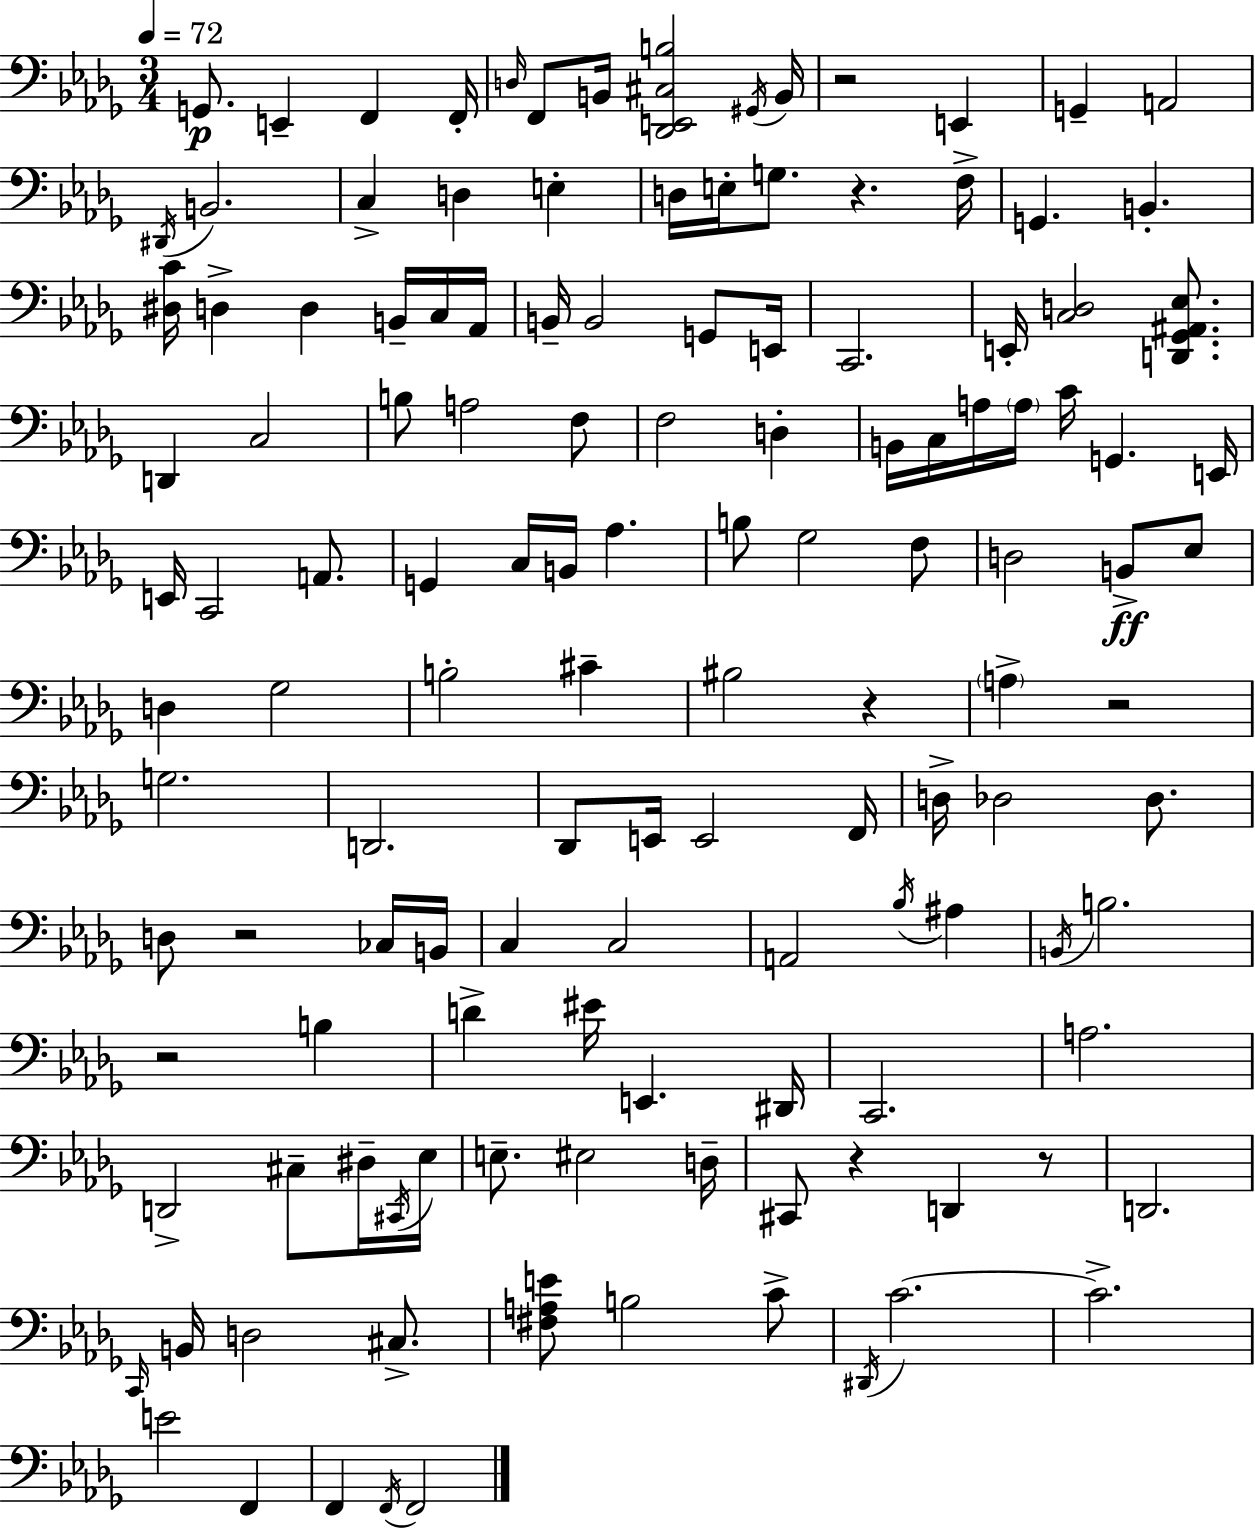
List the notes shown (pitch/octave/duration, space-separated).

G2/e. E2/q F2/q F2/s {D3/s} F2/e B2/s [Db2,E2,C#3,B3]/h {G#2/s} B2/s R/h E2/q G2/q A2/h {D#2/s} B2/h. C3/q D3/q E3/q D3/s E3/s G3/e. R/q. F3/s G2/q. B2/q. [D#3,C4]/s D3/q D3/q B2/s C3/s Ab2/s B2/s B2/h G2/e E2/s C2/h. E2/s [C3,D3]/h [D2,Gb2,A#2,Eb3]/e. D2/q C3/h B3/e A3/h F3/e F3/h D3/q B2/s C3/s A3/s A3/s C4/s G2/q. E2/s E2/s C2/h A2/e. G2/q C3/s B2/s Ab3/q. B3/e Gb3/h F3/e D3/h B2/e Eb3/e D3/q Gb3/h B3/h C#4/q B#3/h R/q A3/q R/h G3/h. D2/h. Db2/e E2/s E2/h F2/s D3/s Db3/h Db3/e. D3/e R/h Cb3/s B2/s C3/q C3/h A2/h {Bb3/s} A#3/q {B2/s} B3/h. R/h B3/q D4/q E#4/s E2/q. D#2/s C2/h. A3/h. D2/h C#3/e D#3/s {C#2/s} Eb3/s E3/e. E#3/h D3/s C#2/e R/q D2/q R/e D2/h. {C2/s} B2/s D3/h C#3/e. [F#3,A3,E4]/e B3/h C4/e {D#2/s} C4/h. C4/h. E4/h F2/q F2/q {F2/s} F2/h